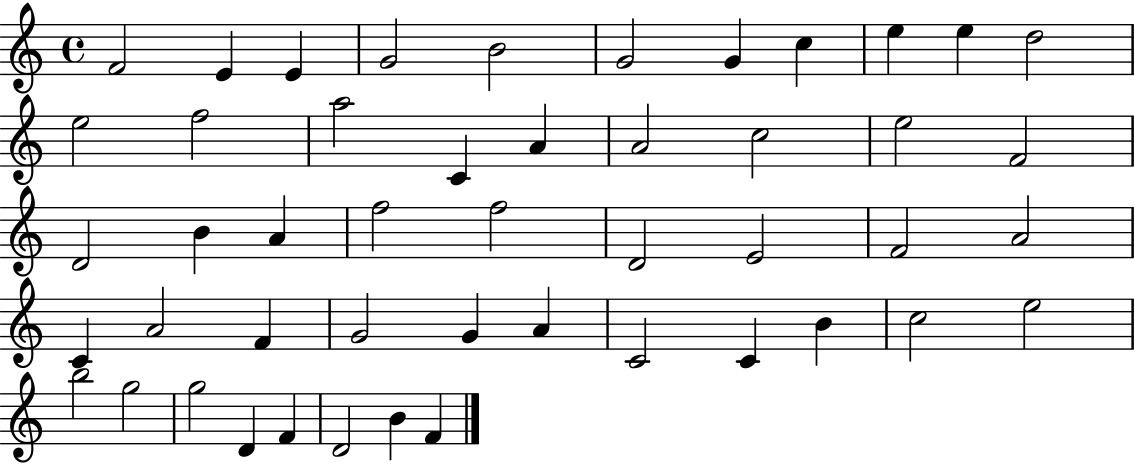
F4/h E4/q E4/q G4/h B4/h G4/h G4/q C5/q E5/q E5/q D5/h E5/h F5/h A5/h C4/q A4/q A4/h C5/h E5/h F4/h D4/h B4/q A4/q F5/h F5/h D4/h E4/h F4/h A4/h C4/q A4/h F4/q G4/h G4/q A4/q C4/h C4/q B4/q C5/h E5/h B5/h G5/h G5/h D4/q F4/q D4/h B4/q F4/q